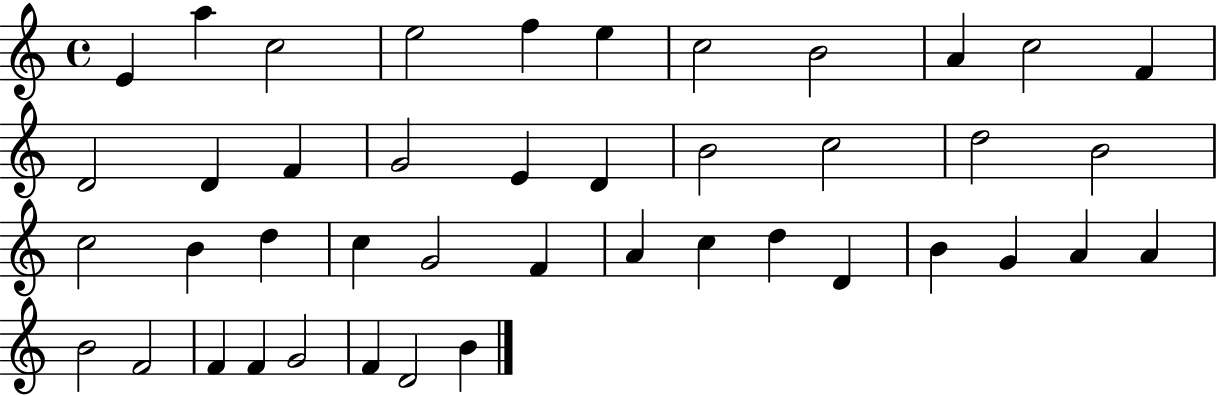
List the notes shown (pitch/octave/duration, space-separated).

E4/q A5/q C5/h E5/h F5/q E5/q C5/h B4/h A4/q C5/h F4/q D4/h D4/q F4/q G4/h E4/q D4/q B4/h C5/h D5/h B4/h C5/h B4/q D5/q C5/q G4/h F4/q A4/q C5/q D5/q D4/q B4/q G4/q A4/q A4/q B4/h F4/h F4/q F4/q G4/h F4/q D4/h B4/q